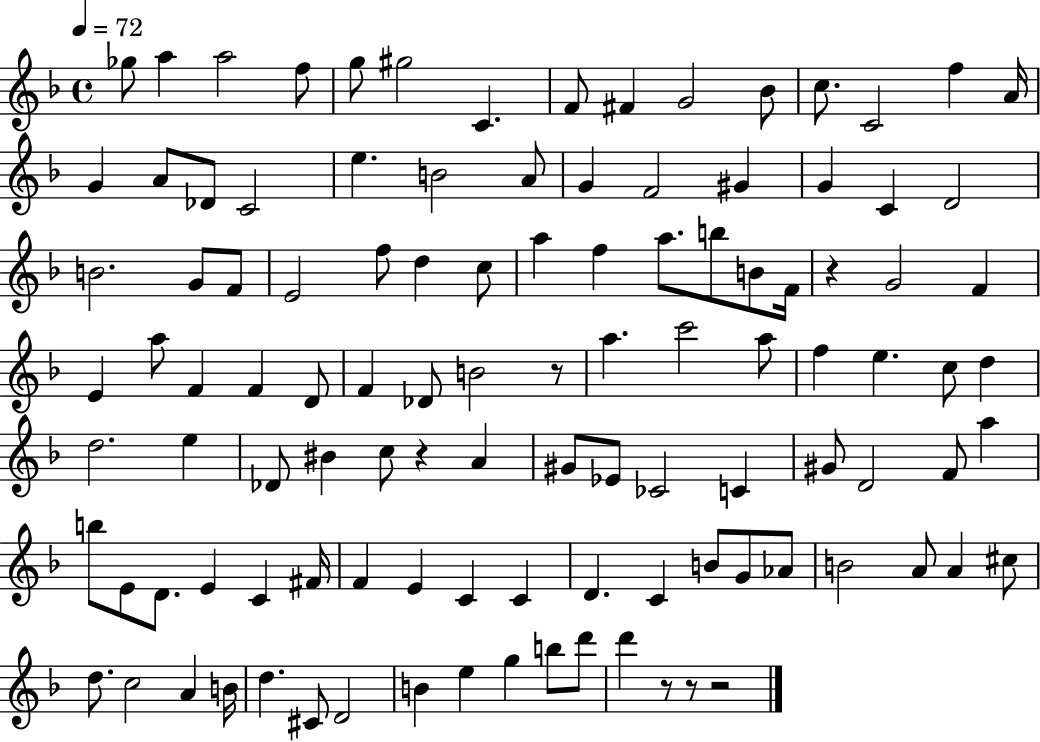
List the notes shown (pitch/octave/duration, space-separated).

Gb5/e A5/q A5/h F5/e G5/e G#5/h C4/q. F4/e F#4/q G4/h Bb4/e C5/e. C4/h F5/q A4/s G4/q A4/e Db4/e C4/h E5/q. B4/h A4/e G4/q F4/h G#4/q G4/q C4/q D4/h B4/h. G4/e F4/e E4/h F5/e D5/q C5/e A5/q F5/q A5/e. B5/e B4/e F4/s R/q G4/h F4/q E4/q A5/e F4/q F4/q D4/e F4/q Db4/e B4/h R/e A5/q. C6/h A5/e F5/q E5/q. C5/e D5/q D5/h. E5/q Db4/e B#4/q C5/e R/q A4/q G#4/e Eb4/e Cb4/h C4/q G#4/e D4/h F4/e A5/q B5/e E4/e D4/e. E4/q C4/q F#4/s F4/q E4/q C4/q C4/q D4/q. C4/q B4/e G4/e Ab4/e B4/h A4/e A4/q C#5/e D5/e. C5/h A4/q B4/s D5/q. C#4/e D4/h B4/q E5/q G5/q B5/e D6/e D6/q R/e R/e R/h